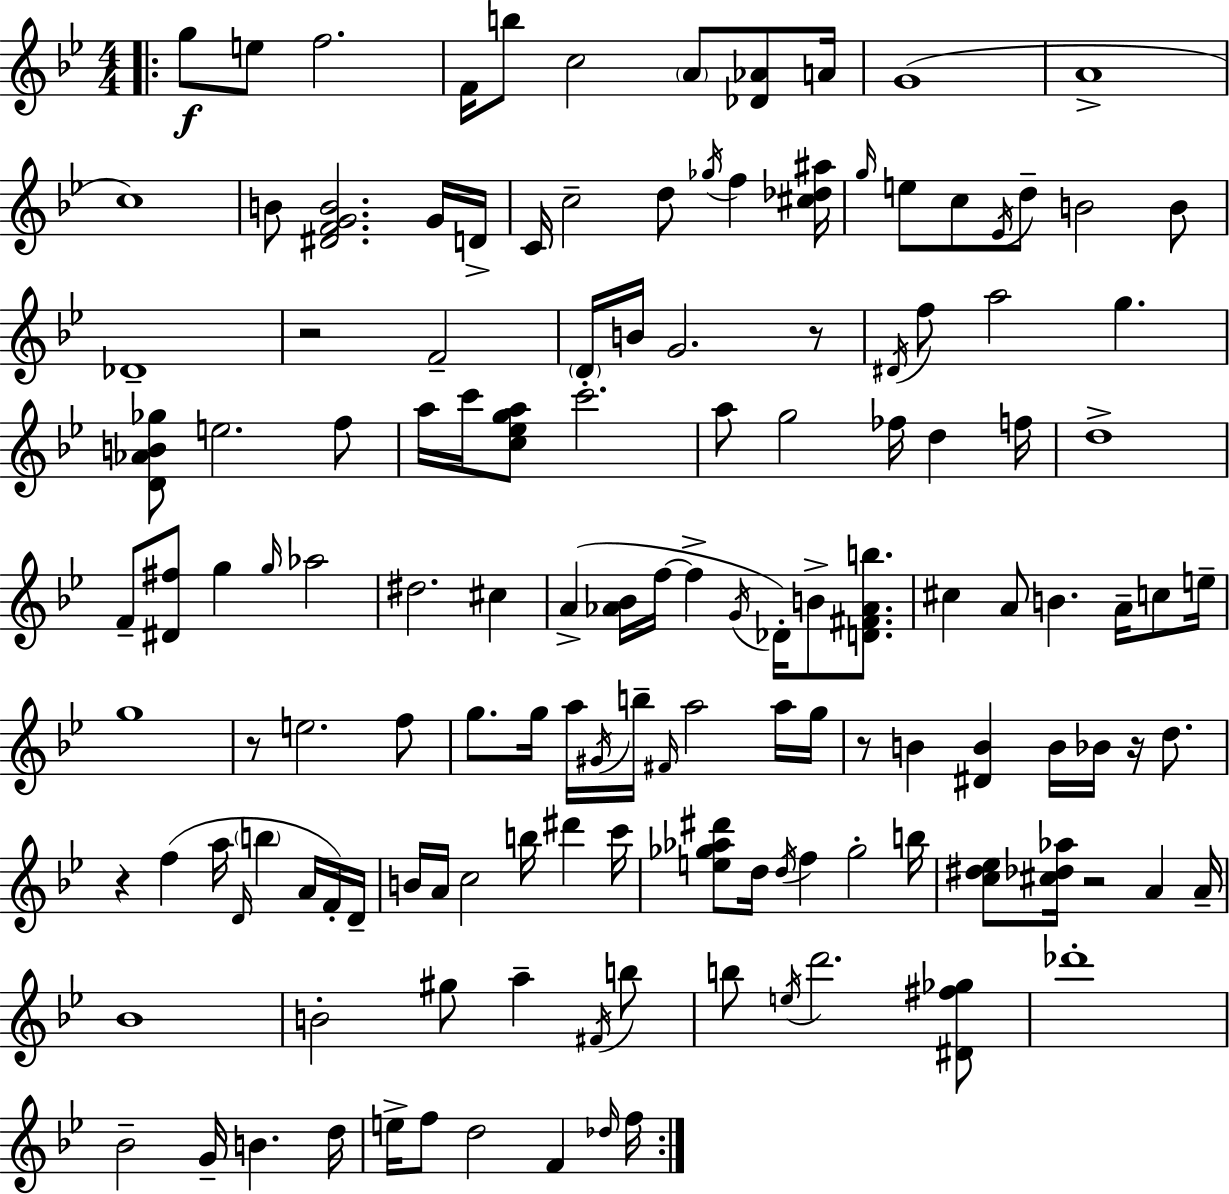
G5/e E5/e F5/h. F4/s B5/e C5/h A4/e [Db4,Ab4]/e A4/s G4/w A4/w C5/w B4/e [D#4,F4,G4,B4]/h. G4/s D4/s C4/s C5/h D5/e {Gb5/s} F5/q [C#5,Db5,A#5]/s {G5/s} E5/e C5/e {Eb4/s} D5/e B4/h B4/e Db4/w R/h F4/h D4/s B4/s G4/h. R/e {D#4/s} F5/e A5/h G5/q. [D4,Ab4,B4,Gb5]/e E5/h. F5/e A5/s C6/s [C5,Eb5,G5,A5]/e C6/h. A5/e G5/h Fb5/s D5/q F5/s D5/w F4/e [D#4,F#5]/e G5/q {G5/s} Ab5/h D#5/h. C#5/q A4/q [Ab4,Bb4]/s F5/s F5/q {G4/s} Db4/s B4/e [D4,F#4,Ab4,B5]/e. C#5/q A4/e B4/q. A4/s C5/e E5/s G5/w R/e E5/h. F5/e G5/e. G5/s A5/s {G#4/s} B5/s {F#4/s} A5/h A5/s G5/s R/e B4/q [D#4,B4]/q B4/s Bb4/s R/s D5/e. R/q F5/q A5/s {D4/s} B5/q A4/s F4/s D4/s B4/s A4/s C5/h B5/s D#6/q C6/s [E5,Gb5,Ab5,D#6]/e D5/s {D5/s} F5/q Gb5/h B5/s [C5,D#5,Eb5]/e [C#5,Db5,Ab5]/s R/h A4/q A4/s Bb4/w B4/h G#5/e A5/q {F#4/s} B5/e B5/e {E5/s} D6/h. [D#4,F#5,Gb5]/e Db6/w Bb4/h G4/s B4/q. D5/s E5/s F5/e D5/h F4/q {Db5/s} F5/s